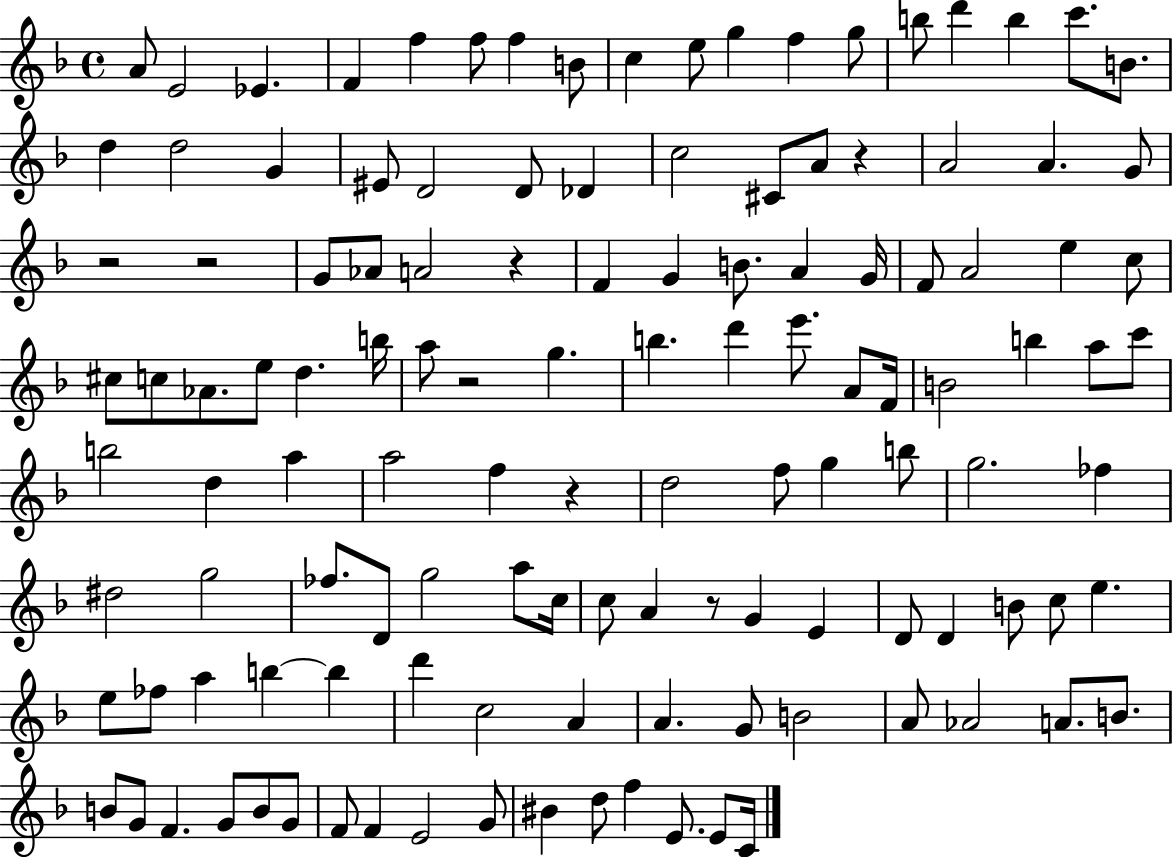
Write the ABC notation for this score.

X:1
T:
M:C
L:1/8
K:F
A E4 _E3 | F2 f2 f f2 =B | c2 e g2 f2 g | =b d'2 =b2 c'3/2 =B3/2 |
d2 d4 G2 | ^E D4 D _D2 | c4 ^C A z2 | A4 A3 G |
z4 z4 | G _A =A4 z2 | F2 G2 =B3/2 A2 G/2 | F A4 e2 c |
^c =c _A3/2 e d3 =b/2 | a z4 g3 | =b3 d'2 e'3/2 A F/2 | =B4 =b2 a c' |
=b4 d2 a2 | a4 f2 z2 | d4 f g2 =b | g6 _f2 |
^d4 g4 | _f3/2 D g4 a c/2 | c A2 z G2 E2 | D D2 =B c e3 |
e _f a2 =b2- =b2 | d'2 c4 A2 | A3 G =B4 | A _A4 =A3/2 =B3/2 |
=B G F3 G =B G | F F2 E4 G | ^B2 d f2 E3/2 E C/2 |]